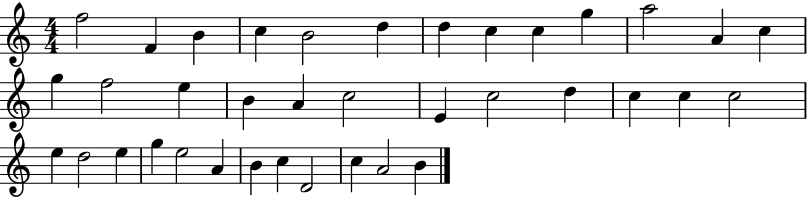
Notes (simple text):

F5/h F4/q B4/q C5/q B4/h D5/q D5/q C5/q C5/q G5/q A5/h A4/q C5/q G5/q F5/h E5/q B4/q A4/q C5/h E4/q C5/h D5/q C5/q C5/q C5/h E5/q D5/h E5/q G5/q E5/h A4/q B4/q C5/q D4/h C5/q A4/h B4/q